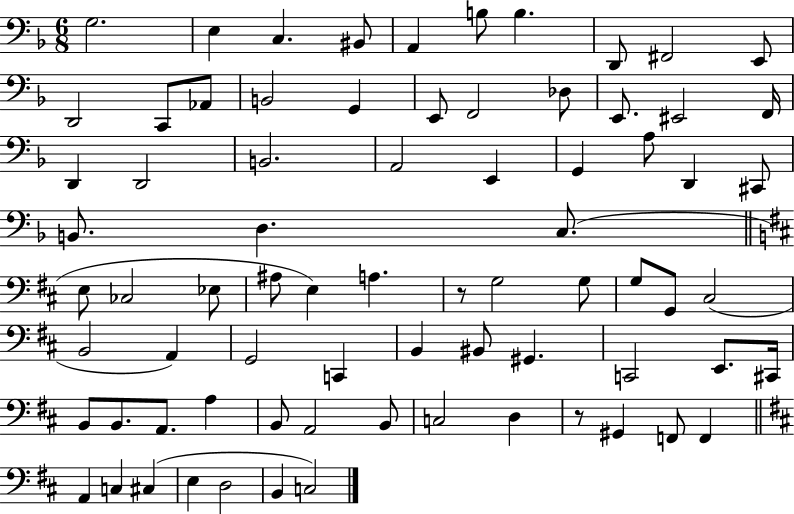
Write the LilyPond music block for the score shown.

{
  \clef bass
  \numericTimeSignature
  \time 6/8
  \key f \major
  g2. | e4 c4. bis,8 | a,4 b8 b4. | d,8 fis,2 e,8 | \break d,2 c,8 aes,8 | b,2 g,4 | e,8 f,2 des8 | e,8. eis,2 f,16 | \break d,4 d,2 | b,2. | a,2 e,4 | g,4 a8 d,4 cis,8 | \break b,8. d4. c8.( | \bar "||" \break \key d \major e8 ces2 ees8 | ais8 e4) a4. | r8 g2 g8 | g8 g,8 cis2( | \break b,2 a,4) | g,2 c,4 | b,4 bis,8 gis,4. | c,2 e,8. cis,16 | \break b,8 b,8. a,8. a4 | b,8 a,2 b,8 | c2 d4 | r8 gis,4 f,8 f,4 | \break \bar "||" \break \key d \major a,4 c4 cis4( | e4 d2 | b,4 c2) | \bar "|."
}